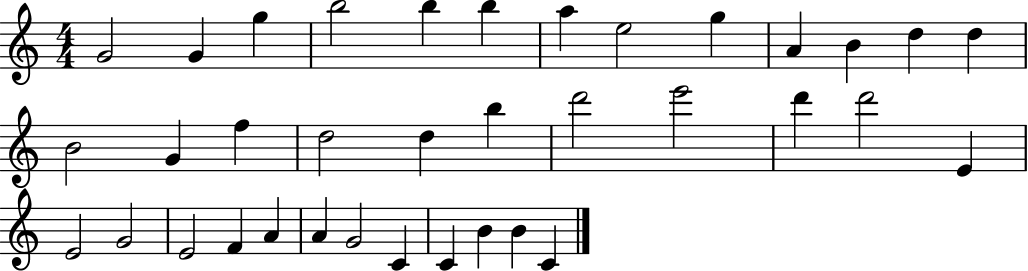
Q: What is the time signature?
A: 4/4